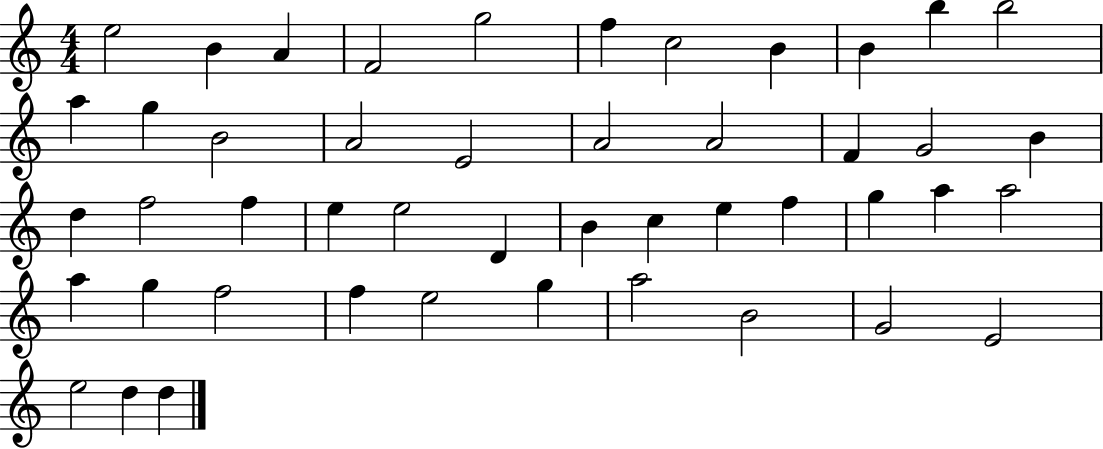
{
  \clef treble
  \numericTimeSignature
  \time 4/4
  \key c \major
  e''2 b'4 a'4 | f'2 g''2 | f''4 c''2 b'4 | b'4 b''4 b''2 | \break a''4 g''4 b'2 | a'2 e'2 | a'2 a'2 | f'4 g'2 b'4 | \break d''4 f''2 f''4 | e''4 e''2 d'4 | b'4 c''4 e''4 f''4 | g''4 a''4 a''2 | \break a''4 g''4 f''2 | f''4 e''2 g''4 | a''2 b'2 | g'2 e'2 | \break e''2 d''4 d''4 | \bar "|."
}